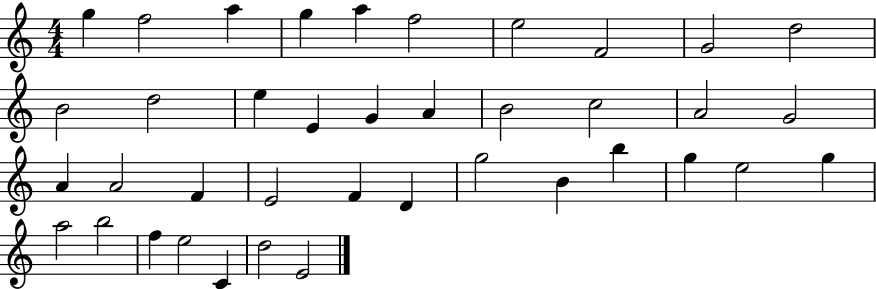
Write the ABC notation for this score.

X:1
T:
M:4/4
L:1/8
K:C
g2 f4 a2 | g2 a2 f4 | e4 F4 | G4 d4 |
B4 d4 | e2 E2 G2 A2 | B4 c4 | A4 G4 |
A2 A4 F2 | E4 F2 D2 | g4 B2 b2 | g2 e4 g2 |
a4 b4 | f2 e4 C2 | d4 E4 |]